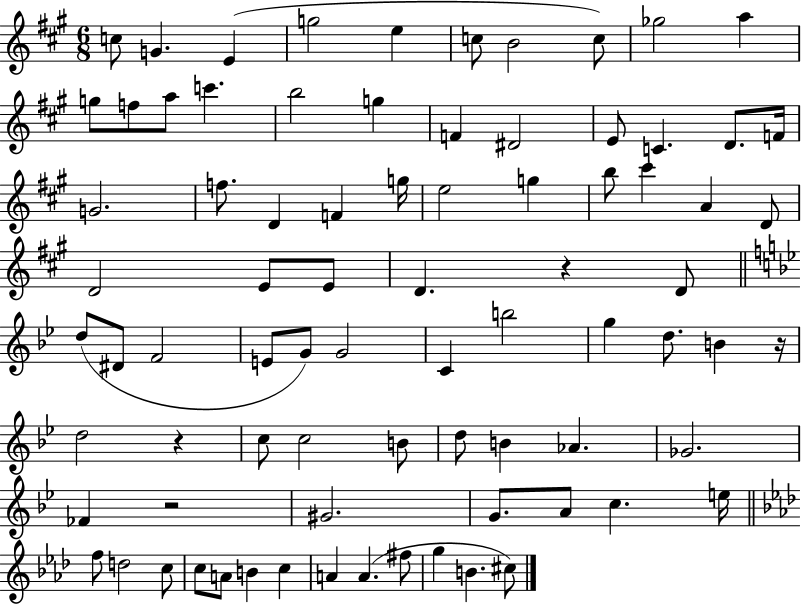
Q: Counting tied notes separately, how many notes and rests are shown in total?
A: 80